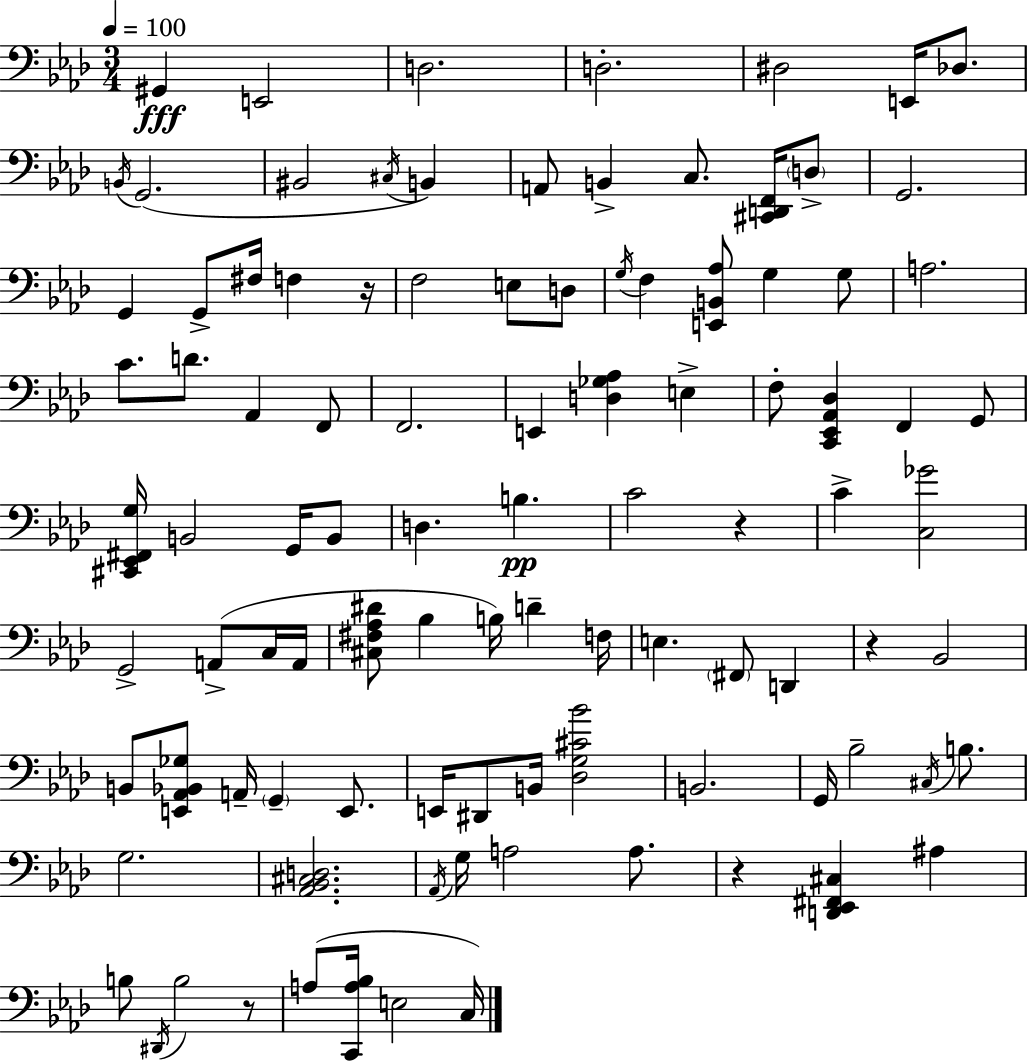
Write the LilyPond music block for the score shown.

{
  \clef bass
  \numericTimeSignature
  \time 3/4
  \key f \minor
  \tempo 4 = 100
  gis,4\fff e,2 | d2. | d2.-. | dis2 e,16 des8. | \break \acciaccatura { b,16 } g,2.( | bis,2 \acciaccatura { cis16 }) b,4 | a,8 b,4-> c8. <cis, d, f,>16 \parenthesize d8-> | g,2. | \break g,4 g,8-> fis16 f4 r16 | f2 e8 d8 | \acciaccatura { g16 } f4 <e, b, aes>8 g4 g8 | a2. | \break c'8. d'8. aes,4 f,8 | f,2. | e,4 <d ges aes>4 e4-> | f8-. <c, ees, aes, des>4 f,4 g,8 | \break <cis, ees, fis, g>16 b,2 g,16 b,8 | d4. b4.\pp | c'2 r4 | c'4-> <c ges'>2 | \break g,2-> a,8->( c16 a,16 | <cis fis aes dis'>8 bes4 b16) d'4-- f16 | e4. \parenthesize fis,8 d,4 | r4 bes,2 | \break b,8 <e, aes, bes, ges>8 a,16-- \parenthesize g,4-- e,8. | e,16 dis,8 b,16 <des g cis' bes'>2 | b,2. | g,16 bes2-- \acciaccatura { cis16 } b8. | \break g2. | <aes, bes, cis d>2. | \acciaccatura { aes,16 } g16 a2 a8. | r4 <d, ees, fis, cis>4 ais4 | \break b8 \acciaccatura { dis,16 } b2 r8 | a8( <c, a bes>16 e2 c16) | \bar "|."
}